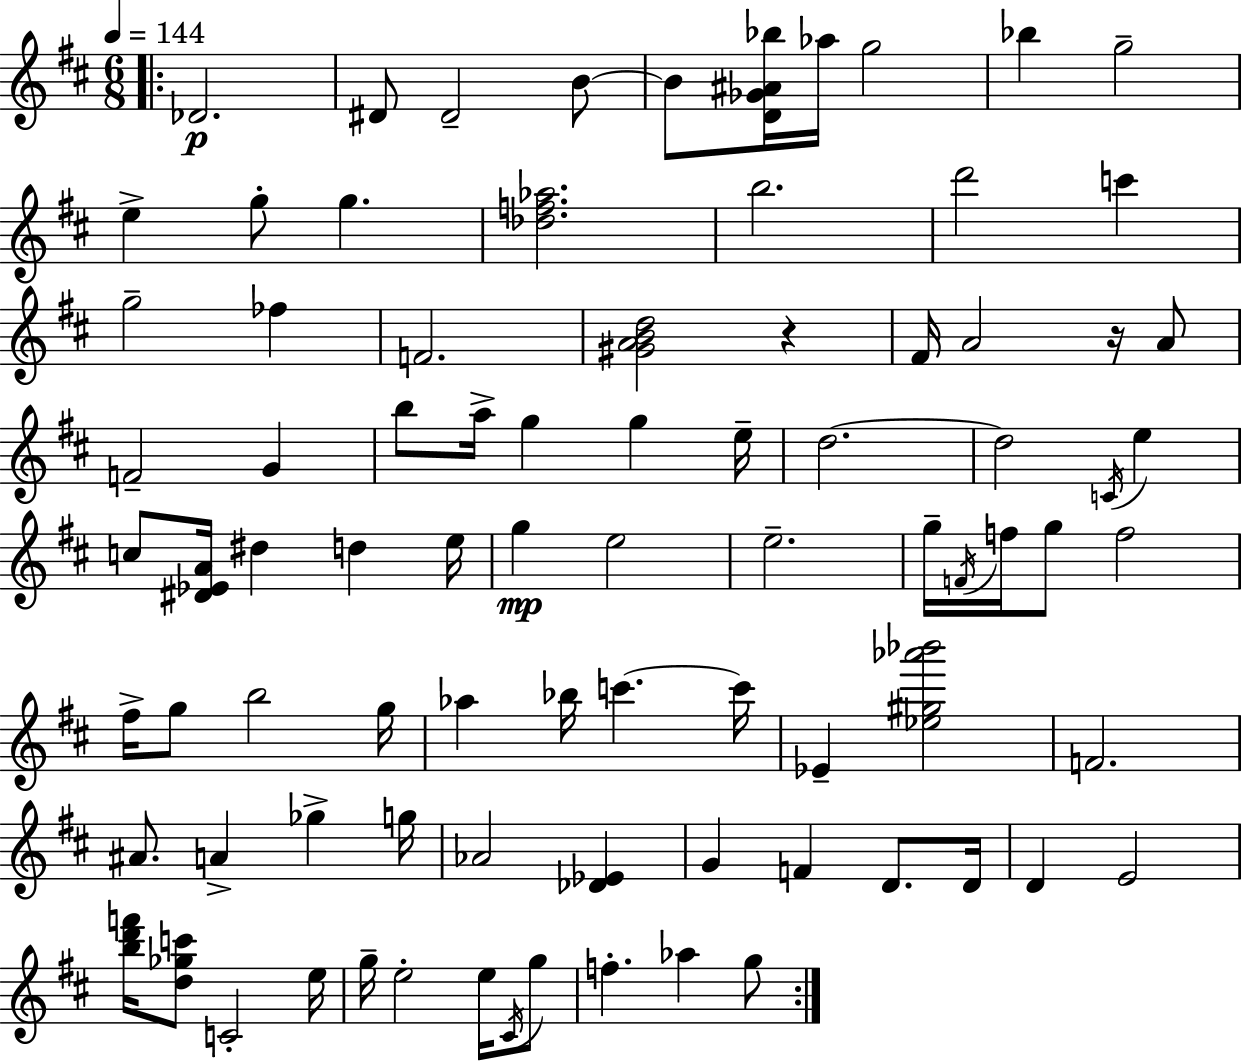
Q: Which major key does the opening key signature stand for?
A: D major